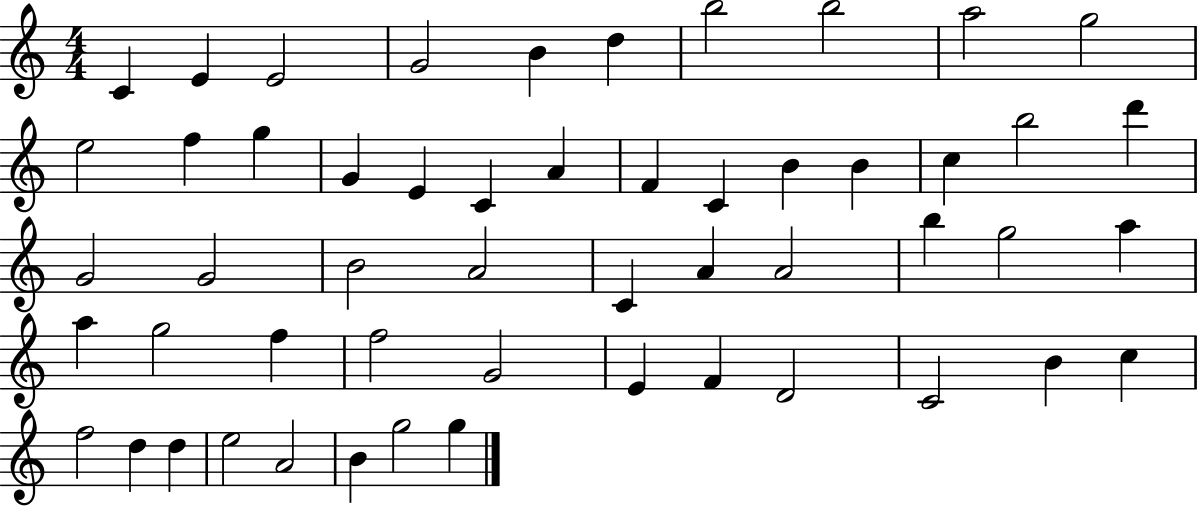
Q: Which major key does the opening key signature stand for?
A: C major